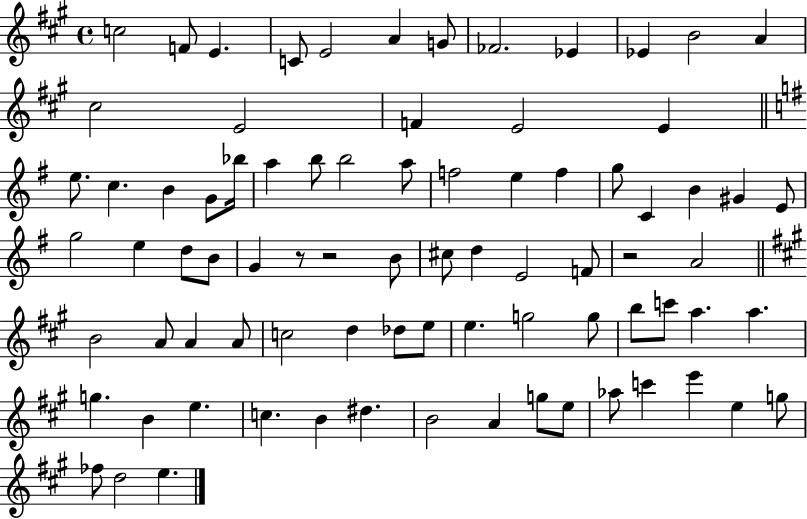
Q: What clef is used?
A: treble